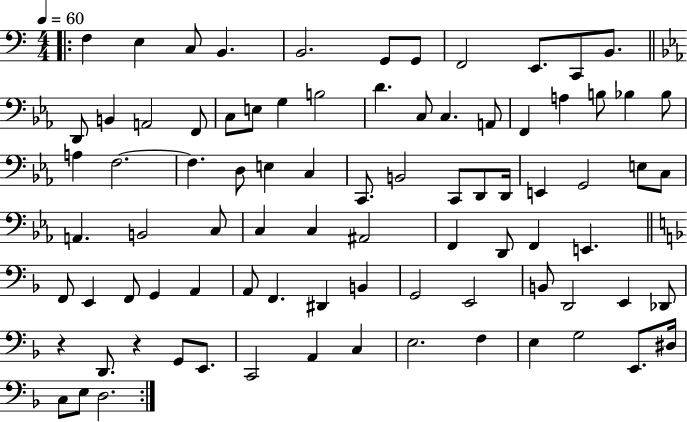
F3/q E3/q C3/e B2/q. B2/h. G2/e G2/e F2/h E2/e. C2/e B2/e. D2/e B2/q A2/h F2/e C3/e E3/e G3/q B3/h D4/q. C3/e C3/q. A2/e F2/q A3/q B3/e Bb3/q Bb3/e A3/q F3/h. F3/q. D3/e E3/q C3/q C2/e. B2/h C2/e D2/e D2/s E2/q G2/h E3/e C3/e A2/q. B2/h C3/e C3/q C3/q A#2/h F2/q D2/e F2/q E2/q. F2/e E2/q F2/e G2/q A2/q A2/e F2/q. D#2/q B2/q G2/h E2/h B2/e D2/h E2/q Db2/e R/q D2/e. R/q G2/e E2/e. C2/h A2/q C3/q E3/h. F3/q E3/q G3/h E2/e. D#3/s C3/e E3/e D3/h.